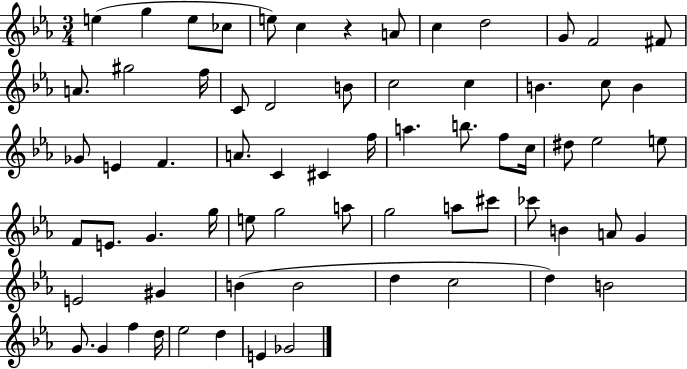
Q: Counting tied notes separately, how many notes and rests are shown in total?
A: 68